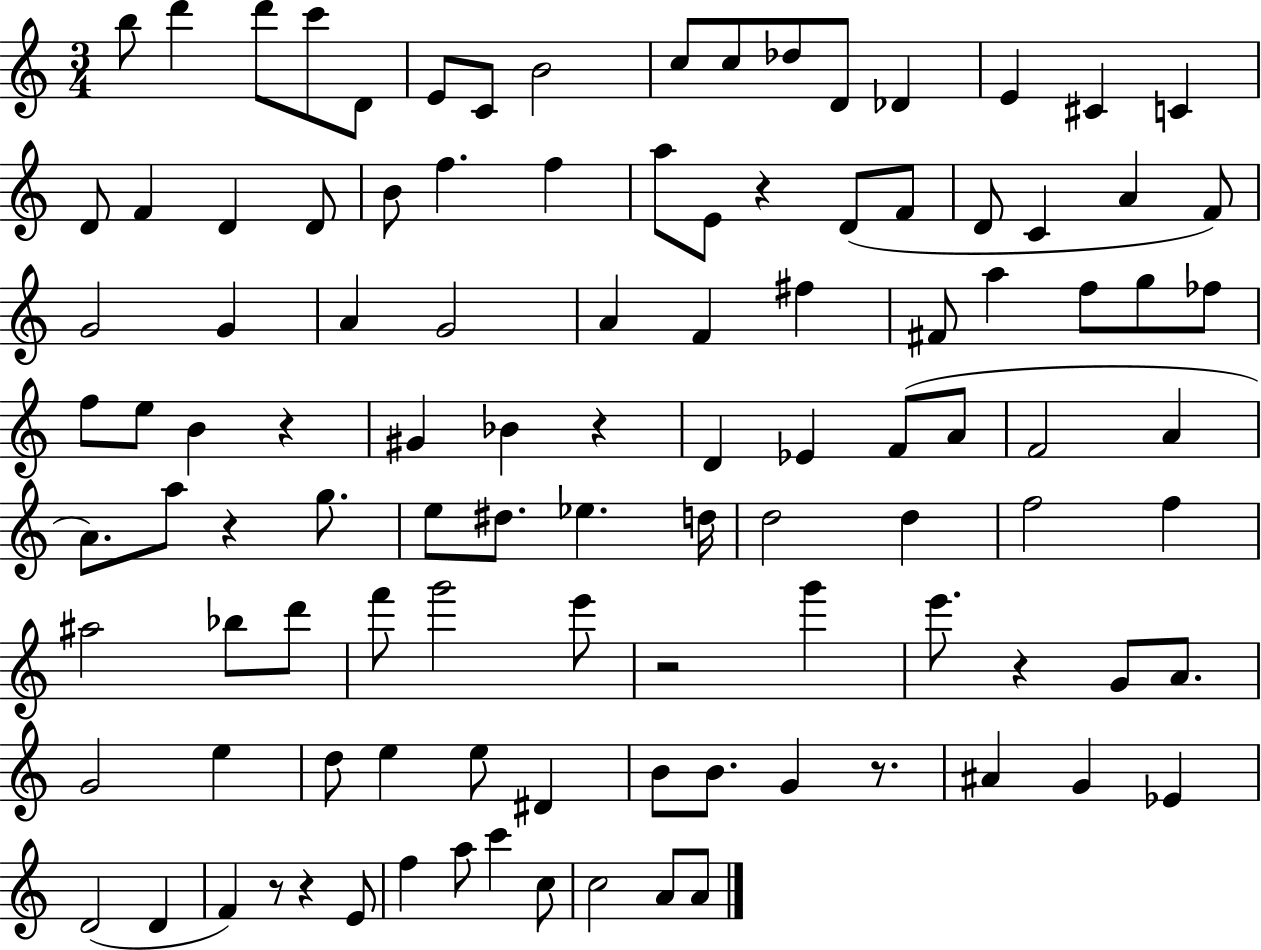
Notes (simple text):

B5/e D6/q D6/e C6/e D4/e E4/e C4/e B4/h C5/e C5/e Db5/e D4/e Db4/q E4/q C#4/q C4/q D4/e F4/q D4/q D4/e B4/e F5/q. F5/q A5/e E4/e R/q D4/e F4/e D4/e C4/q A4/q F4/e G4/h G4/q A4/q G4/h A4/q F4/q F#5/q F#4/e A5/q F5/e G5/e Fb5/e F5/e E5/e B4/q R/q G#4/q Bb4/q R/q D4/q Eb4/q F4/e A4/e F4/h A4/q A4/e. A5/e R/q G5/e. E5/e D#5/e. Eb5/q. D5/s D5/h D5/q F5/h F5/q A#5/h Bb5/e D6/e F6/e G6/h E6/e R/h G6/q E6/e. R/q G4/e A4/e. G4/h E5/q D5/e E5/q E5/e D#4/q B4/e B4/e. G4/q R/e. A#4/q G4/q Eb4/q D4/h D4/q F4/q R/e R/q E4/e F5/q A5/e C6/q C5/e C5/h A4/e A4/e